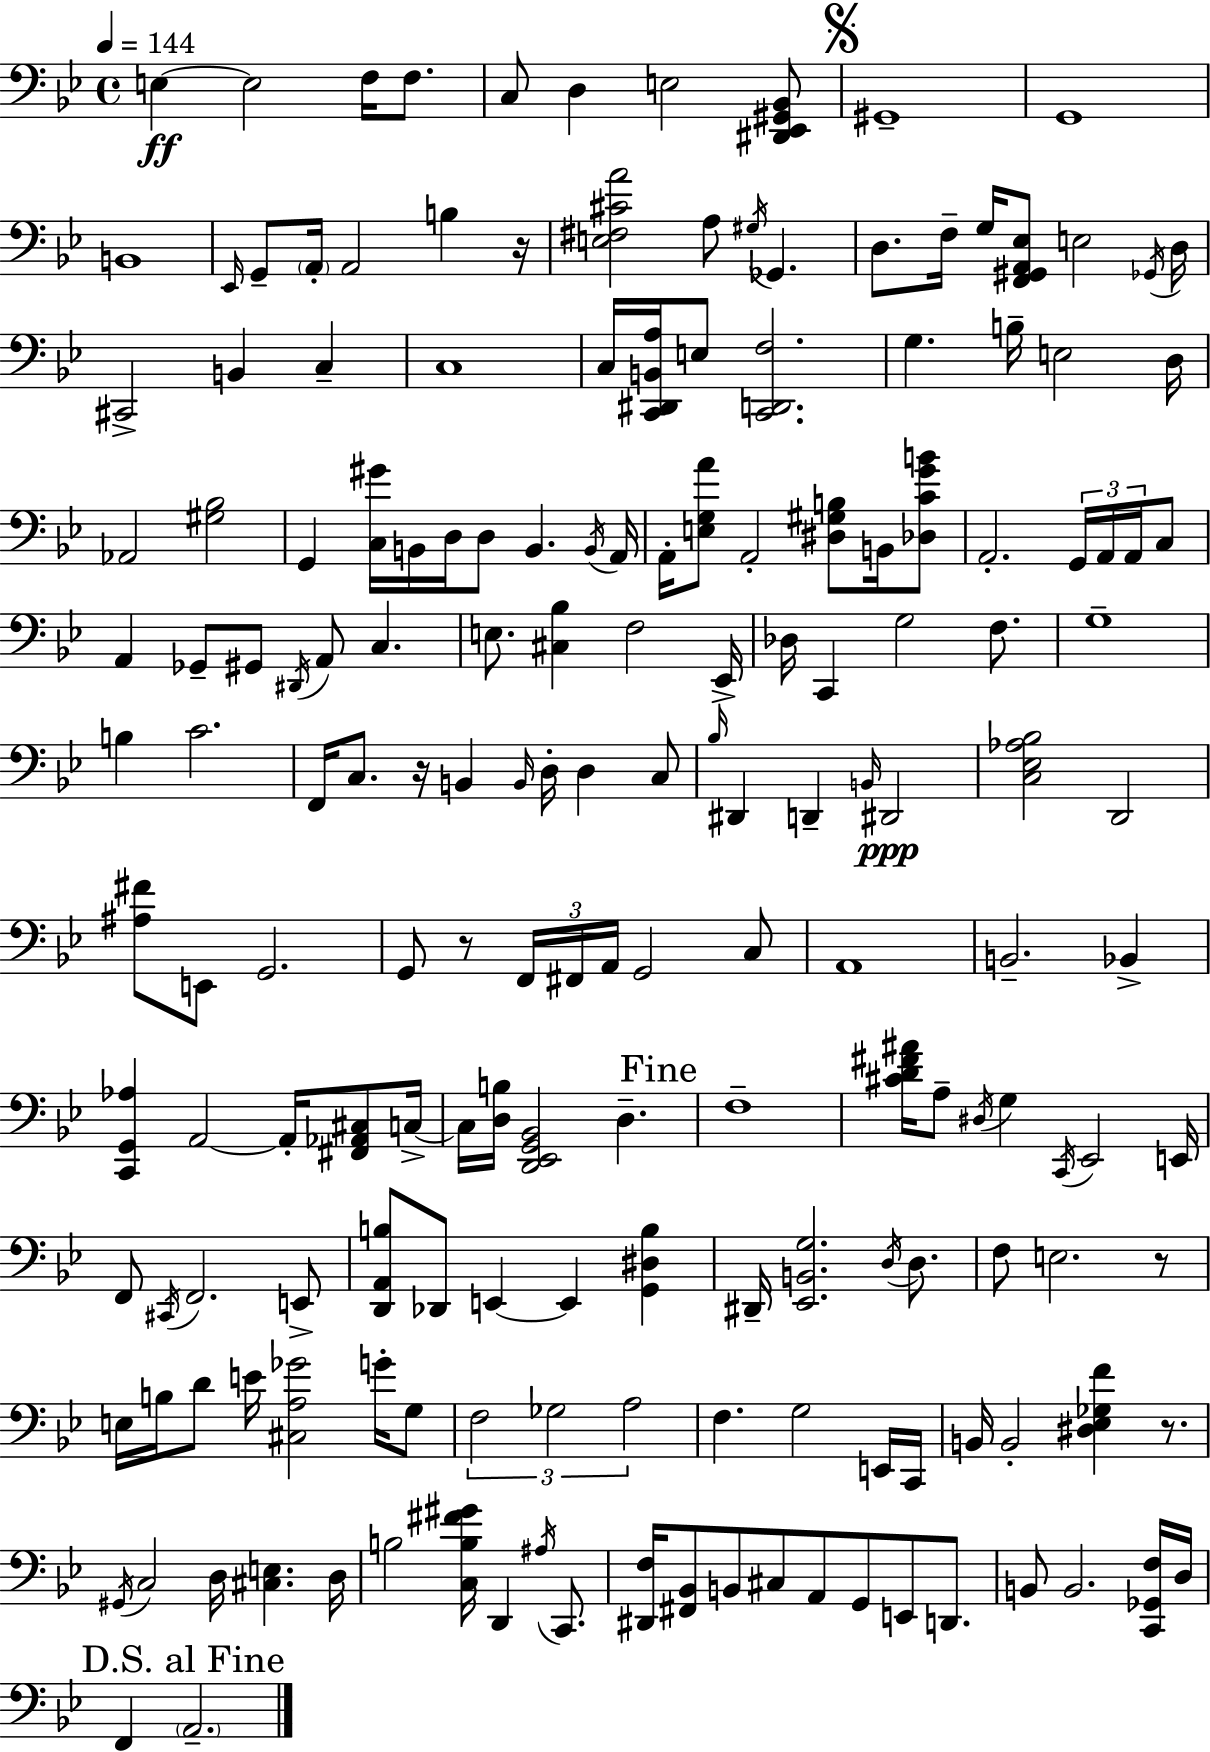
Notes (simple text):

E3/q E3/h F3/s F3/e. C3/e D3/q E3/h [D#2,Eb2,G#2,Bb2]/e G#2/w G2/w B2/w {Eb2/s} G2/e A2/s A2/h B3/q R/s [E3,F#3,C#4,A4]/h A3/e {G#3/s} Gb2/q. D3/e. F3/s G3/s [F2,G#2,A2,Eb3]/e E3/h {Gb2/s} D3/s C#2/h B2/q C3/q C3/w C3/s [C2,D#2,B2,A3]/s E3/e [C2,D2,F3]/h. G3/q. B3/s E3/h D3/s Ab2/h [G#3,Bb3]/h G2/q [C3,G#4]/s B2/s D3/s D3/e B2/q. {B2/s} A2/s A2/s [E3,G3,A4]/e A2/h [D#3,G#3,B3]/e B2/s [Db3,C4,G4,B4]/e A2/h. 3(G2/s A2/s A2/s) C3/e A2/q Gb2/e G#2/e {D#2/s} A2/e C3/q. E3/e. [C#3,Bb3]/q F3/h Eb2/s Db3/s C2/q G3/h F3/e. G3/w B3/q C4/h. F2/s C3/e. R/s B2/q {B2/s} D3/s D3/q C3/e {Bb3/s} D#2/q D2/q {B2/s} D#2/h [C3,Eb3,Ab3,Bb3]/h D2/h [A#3,F#4]/e E2/e G2/h. G2/e R/e 3(F2/s F#2/s A2/s) G2/h C3/e A2/w B2/h. Bb2/q [C2,G2,Ab3]/q A2/h A2/s [F#2,Ab2,C#3]/e C3/s C3/s [D3,B3]/s [D2,Eb2,G2,Bb2]/h D3/q. F3/w [C#4,D4,F#4,A#4]/s A3/e {D#3/s} G3/q {C2/s} Eb2/h E2/s F2/e {C#2/s} F2/h. E2/e [D2,A2,B3]/e Db2/e E2/q E2/q [G2,D#3,B3]/q D#2/s [Eb2,B2,G3]/h. {D3/s} D3/e. F3/e E3/h. R/e E3/s B3/s D4/e E4/s [C#3,A3,Gb4]/h G4/s G3/e 3(F3/h Gb3/h A3/h) F3/q. G3/h E2/s C2/s B2/s B2/h [D#3,Eb3,Gb3,F4]/q R/e. {G#2/s} C3/h D3/s [C#3,E3]/q. D3/s B3/h [C3,B3,F#4,G#4]/s D2/q {A#3/s} C2/e. [D#2,F3]/s [F#2,Bb2]/e B2/e C#3/e A2/e G2/e E2/e D2/e. B2/e B2/h. [C2,Gb2,F3]/s D3/s F2/q A2/h.